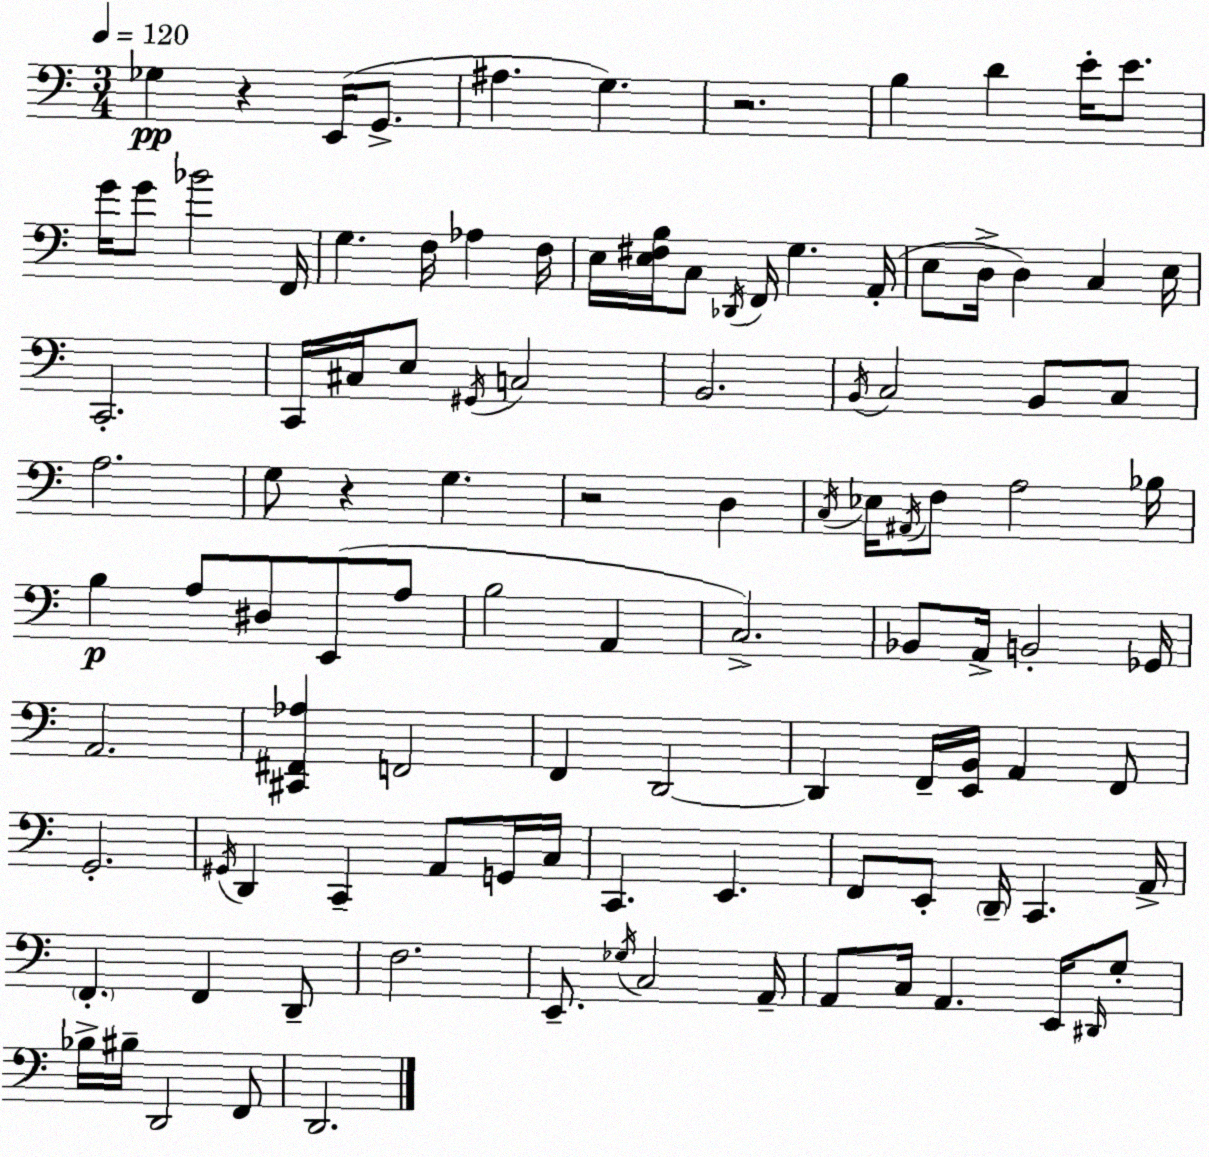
X:1
T:
M:3/4
L:1/8
Q:1/4=120
K:C clef=bass
!pp!_G,2 z2 (E,,/2 !accent!=G,,3/2 | ^A,3 G,3) | z6 | B,2 D2 .E/2 E3/2 |
G/2 G _B4 F,,/2 | G,3 F,/2 _A,2 F,/2 | E,/2 [E,^F,B,]/2 C, {/_D,,/2} =F,,/2 G,3 (.A,,/2 | E, !accent!D,/2 D,2) C,2 E,/2 |
.C,,6 | C,,/2 ^C,/2 E, {/^G,,/2} =C,4 | B,,6 | {/B,,/2} C,4 B,, C, |
A,6 | G, z2 G,3 | z4 D,2 | {/C,/2} _E,/2 {/^A,,/2} F, =A,4 _B,/2 |
!p!B,2 A, ^D, (E,, A, | B,4 A,,2 | !accent!C,6) | _B,, !accent!A,,/2 .=B,,4 _G,,/2 |
A,,6 | [^C,,^F,,_A,]2 =F,,4 | F,,2 D,,4- | D,,2 !tenuto!F,,/2 [E,,B,,]/2 A,,2 F,, |
.G,,6 | {/^G,,/2} D,,2 !tenuto!C,,2 A,, =G,,/2 C,/2 | C,,3 E,,3 | F,, .E,, !tenuto!D,,/2 C,,3 !accent!A,,/2 |
.F,,3 F,,2 !tenuto!D,, | F,6 | !tenuto!E,,3/2 {/_G,/2} C,4 !tenuto!A,,/2 | A,, C,/2 A,,3 E,,/2 {^D,,/2} .G, |
!accent!_B,/2 !tenuto!^B,/2 D,,4 F,, | D,,6 |]